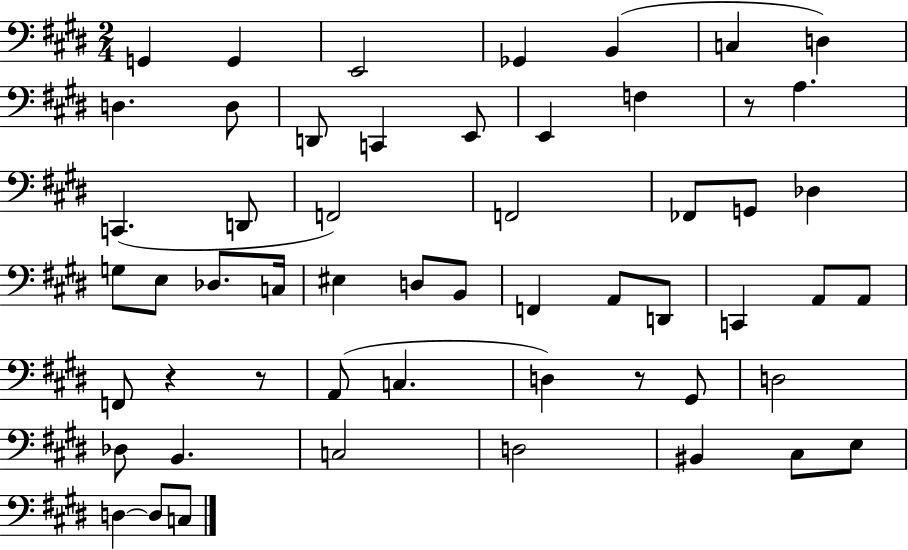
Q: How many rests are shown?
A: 4